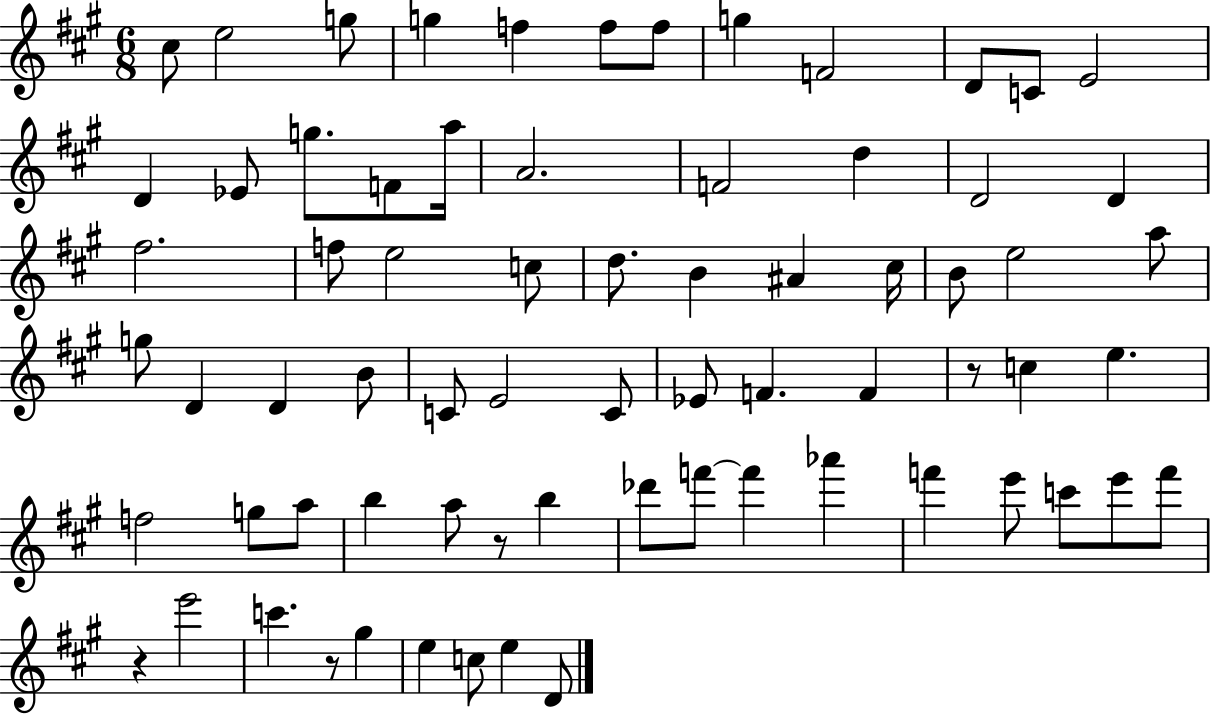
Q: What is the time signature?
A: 6/8